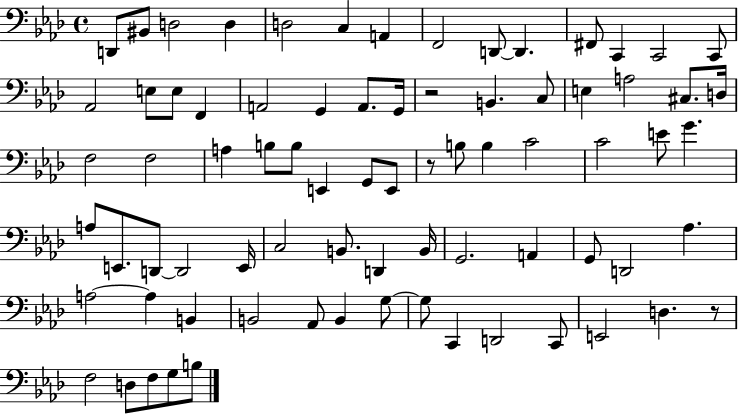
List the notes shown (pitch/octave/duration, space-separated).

D2/e B#2/e D3/h D3/q D3/h C3/q A2/q F2/h D2/e D2/q. F#2/e C2/q C2/h C2/e Ab2/h E3/e E3/e F2/q A2/h G2/q A2/e. G2/s R/h B2/q. C3/e E3/q A3/h C#3/e. D3/s F3/h F3/h A3/q B3/e B3/e E2/q G2/e E2/e R/e B3/e B3/q C4/h C4/h E4/e G4/q. A3/e E2/e. D2/e D2/h E2/s C3/h B2/e. D2/q B2/s G2/h. A2/q G2/e D2/h Ab3/q. A3/h A3/q B2/q B2/h Ab2/e B2/q G3/e G3/e C2/q D2/h C2/e E2/h D3/q. R/e F3/h D3/e F3/e G3/e B3/e